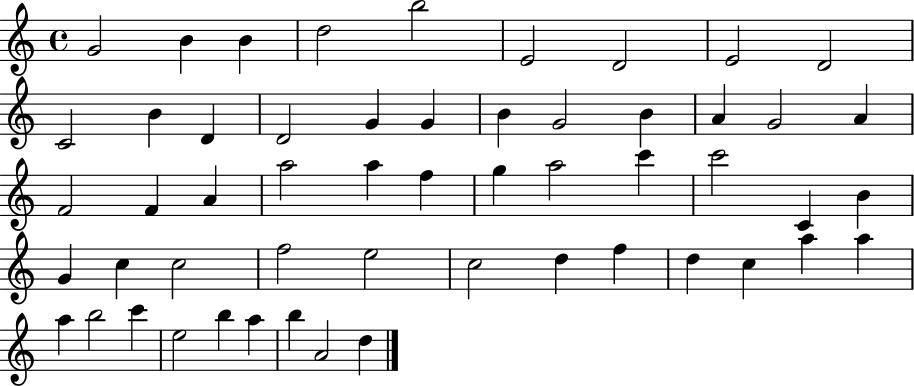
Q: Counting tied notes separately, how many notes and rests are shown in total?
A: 54